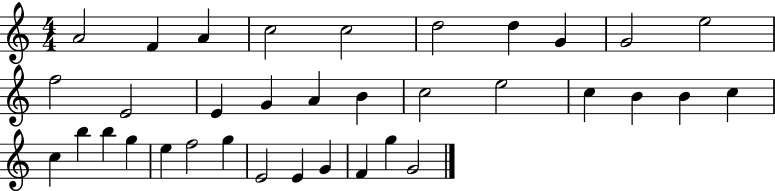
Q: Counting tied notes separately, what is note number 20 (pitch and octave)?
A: B4